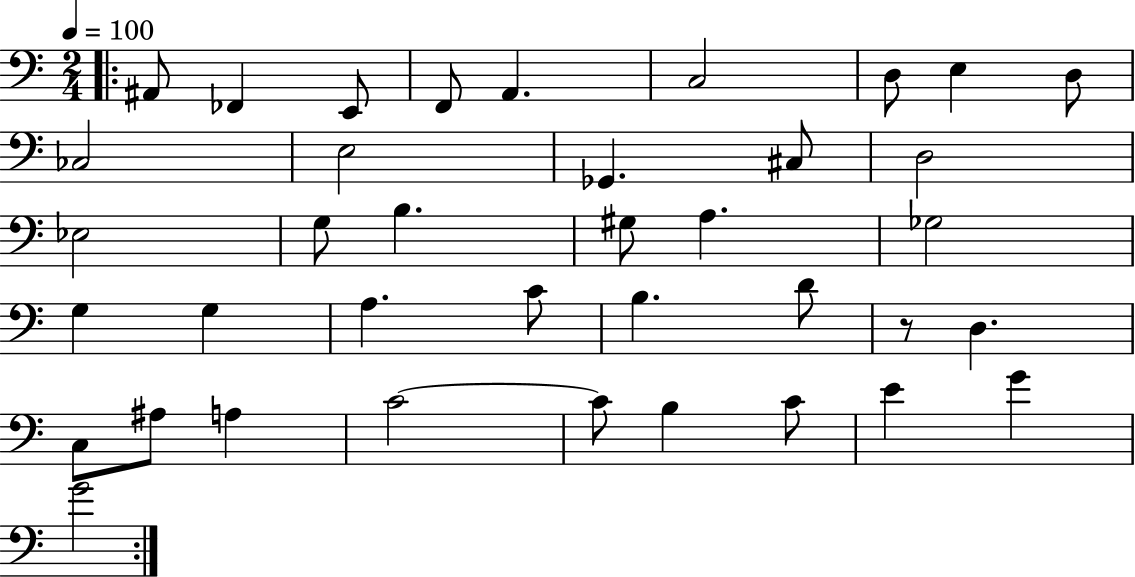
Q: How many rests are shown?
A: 1